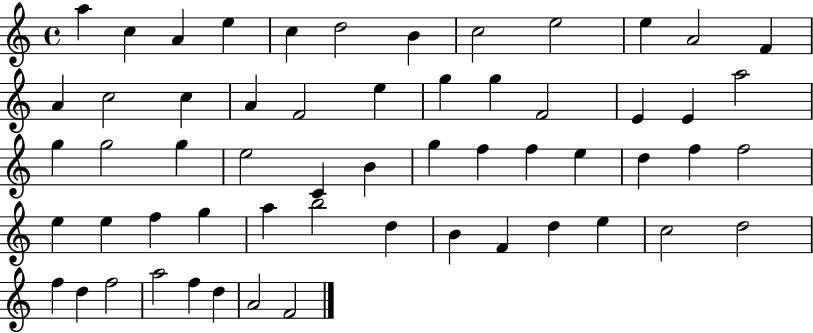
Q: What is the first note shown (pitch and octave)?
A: A5